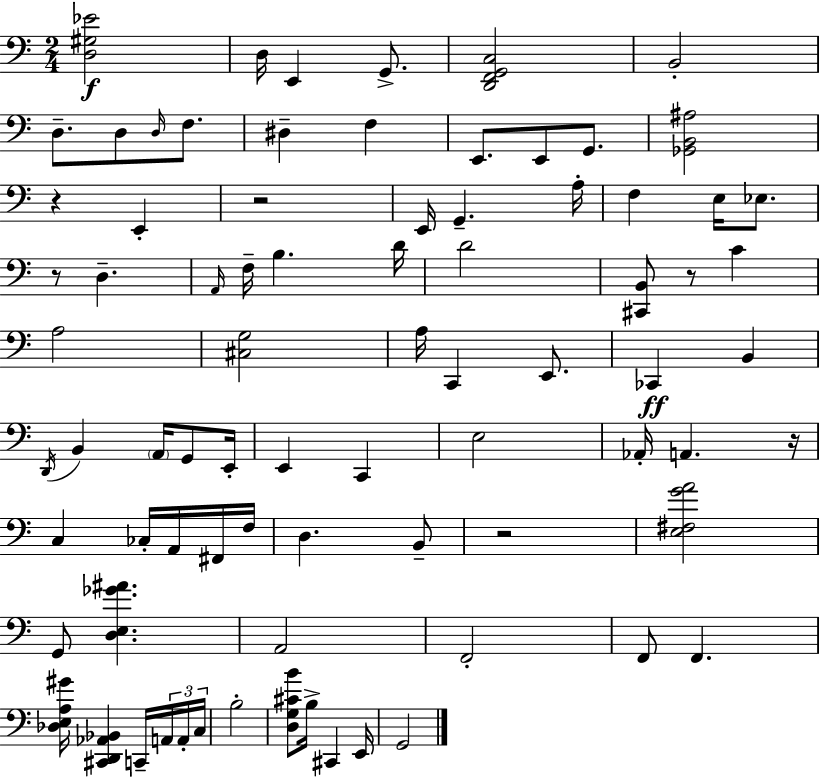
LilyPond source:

{
  \clef bass
  \numericTimeSignature
  \time 2/4
  \key a \minor
  <d gis ees'>2\f | d16 e,4 g,8.-> | <d, f, g, c>2 | b,2-. | \break d8.-- d8 \grace { d16 } f8. | dis4-- f4 | e,8. e,8 g,8. | <ges, b, ais>2 | \break r4 e,4-. | r2 | e,16 g,4.-- a16-. | f4 e16 ees8. | \break r8 d4.-- | \grace { a,16 } f16-- b4. d'16 | d'2 | <cis, b,>8 r8 c'4 | \break a2 | <cis g>2 | a16 c,4 e,8. | ces,4\ff b,4 | \break \acciaccatura { d,16 } b,4 \parenthesize a,16 g,8 e,16-. | e,4 c,4 | e2 | aes,16-. a,4. r16 | \break c4 ces16-. a,16 fis,16 f16 | d4. b,8-- | r2 | <e fis g' a'>2 | \break g,8 <d e ges' ais'>4. | a,2 | f,2-. | f,8 f,4. | \break <des e a gis'>16 <cis, d, aes, bes,>4 c,16-- \tuplet 3/2 { a,16 a,16-. c16 } | b2-. | <d g cis' b'>8 b16-> cis,4 e,16 | g,2 | \break \bar "|."
}